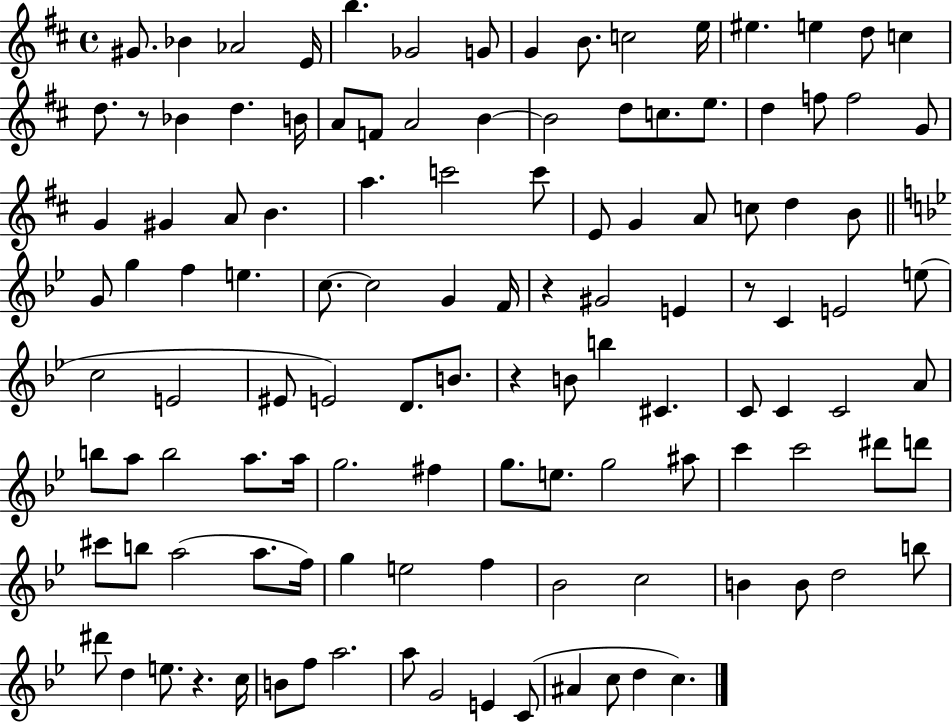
G#4/e. Bb4/q Ab4/h E4/s B5/q. Gb4/h G4/e G4/q B4/e. C5/h E5/s E#5/q. E5/q D5/e C5/q D5/e. R/e Bb4/q D5/q. B4/s A4/e F4/e A4/h B4/q B4/h D5/e C5/e. E5/e. D5/q F5/e F5/h G4/e G4/q G#4/q A4/e B4/q. A5/q. C6/h C6/e E4/e G4/q A4/e C5/e D5/q B4/e G4/e G5/q F5/q E5/q. C5/e. C5/h G4/q F4/s R/q G#4/h E4/q R/e C4/q E4/h E5/e C5/h E4/h E#4/e E4/h D4/e. B4/e. R/q B4/e B5/q C#4/q. C4/e C4/q C4/h A4/e B5/e A5/e B5/h A5/e. A5/s G5/h. F#5/q G5/e. E5/e. G5/h A#5/e C6/q C6/h D#6/e D6/e C#6/e B5/e A5/h A5/e. F5/s G5/q E5/h F5/q Bb4/h C5/h B4/q B4/e D5/h B5/e D#6/e D5/q E5/e. R/q. C5/s B4/e F5/e A5/h. A5/e G4/h E4/q C4/e A#4/q C5/e D5/q C5/q.